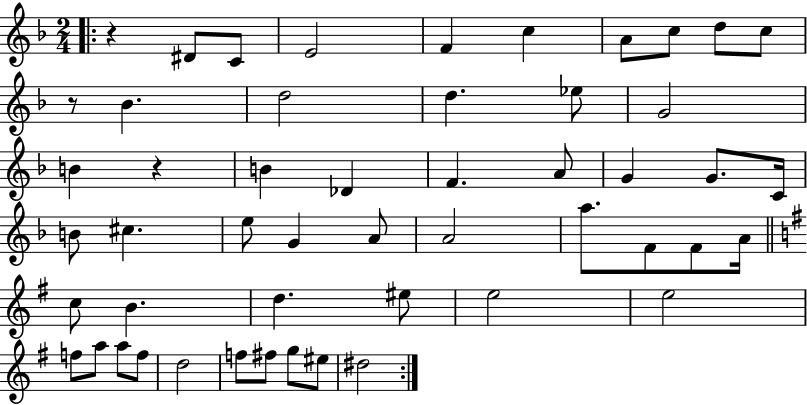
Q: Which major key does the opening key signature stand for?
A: F major